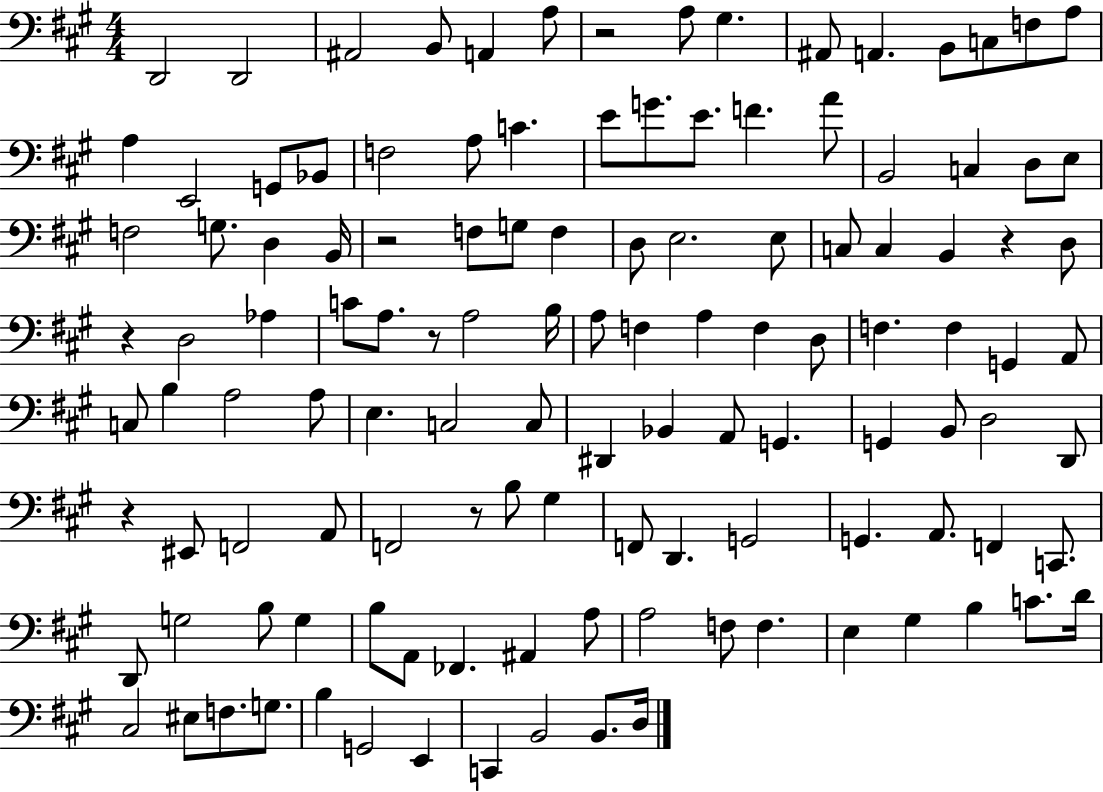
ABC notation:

X:1
T:
M:4/4
L:1/8
K:A clef=bass
D,,4 D,,4 | ^A,,4 B,, =A,,2 =A, | z4 A, G,3 | ^A,, =A,,3 B,, =C, =F, =A, |
A,2 E,,4 =G,, _B,, | =F,4 A, =C3 | E =G3/2 E3/2 =F3 A | B,,4 =C,2 D, E, |
=F,4 =G,3/2 D,2 B,,/2 | z4 =F, =G, =F,2 | D, E,6 E, | =C, =C,2 B,,2 z2 D, |
z2 D,4 _A,2 | =C A,3/2 z A,4 B,/2 | A, =F,2 A,2 =F,2 D, | =F,3 =F,2 =G,,2 A,, |
=C, B,2 A,4 A, | E,3 =C,4 =C, | ^D,,2 _B,,2 A,, =G,,3 | =G,,2 B,, D,4 D,, |
z2 ^E,, =F,,4 A,, | =F,,4 z B, G,2 | =F,, D,,3 =G,,4 | =G,,3 A,,3/2 =F,,2 =C,,3/2 |
D,, =G,4 B, =G,2 | B, A,, _F,,3 ^A,,2 =A, | A,4 =F, =F,3 | E,2 G,2 B,2 =C3/2 D/2 |
C,4 ^E, =F,3/2 =G,3/2 | B,2 =G,,4 E,,2 | =C,,2 B,,4 B,,3/2 D,/2 |]